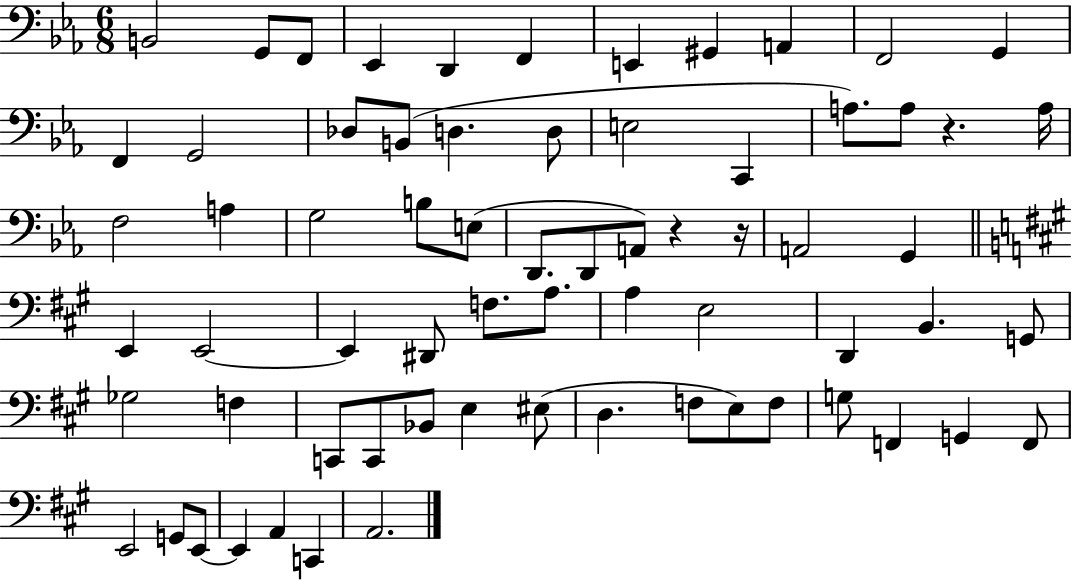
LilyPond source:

{
  \clef bass
  \numericTimeSignature
  \time 6/8
  \key ees \major
  b,2 g,8 f,8 | ees,4 d,4 f,4 | e,4 gis,4 a,4 | f,2 g,4 | \break f,4 g,2 | des8 b,8( d4. d8 | e2 c,4 | a8.) a8 r4. a16 | \break f2 a4 | g2 b8 e8( | d,8. d,8 a,8) r4 r16 | a,2 g,4 | \break \bar "||" \break \key a \major e,4 e,2~ | e,4 dis,8 f8. a8. | a4 e2 | d,4 b,4. g,8 | \break ges2 f4 | c,8 c,8 bes,8 e4 eis8( | d4. f8 e8) f8 | g8 f,4 g,4 f,8 | \break e,2 g,8 e,8~ | e,4 a,4 c,4 | a,2. | \bar "|."
}